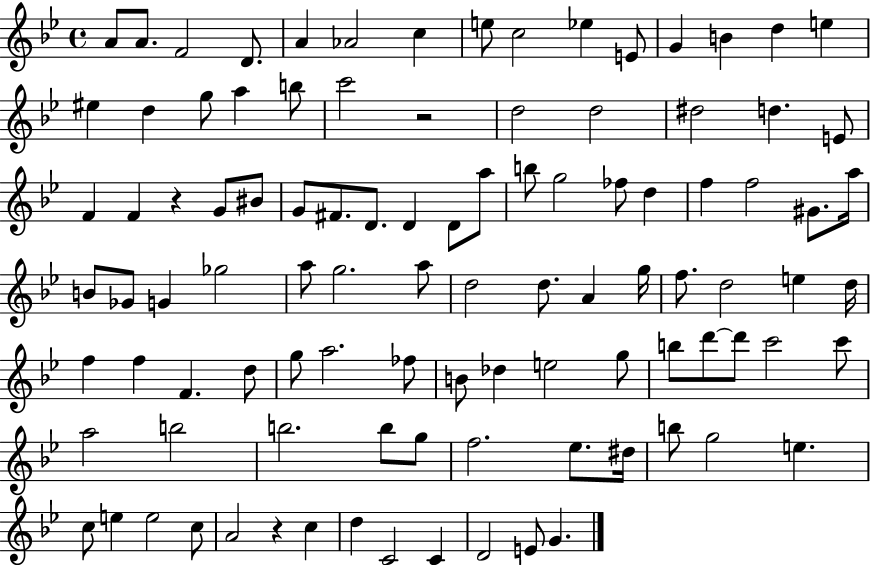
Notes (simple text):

A4/e A4/e. F4/h D4/e. A4/q Ab4/h C5/q E5/e C5/h Eb5/q E4/e G4/q B4/q D5/q E5/q E#5/q D5/q G5/e A5/q B5/e C6/h R/h D5/h D5/h D#5/h D5/q. E4/e F4/q F4/q R/q G4/e B#4/e G4/e F#4/e. D4/e. D4/q D4/e A5/e B5/e G5/h Fb5/e D5/q F5/q F5/h G#4/e. A5/s B4/e Gb4/e G4/q Gb5/h A5/e G5/h. A5/e D5/h D5/e. A4/q G5/s F5/e. D5/h E5/q D5/s F5/q F5/q F4/q. D5/e G5/e A5/h. Fb5/e B4/e Db5/q E5/h G5/e B5/e D6/e D6/e C6/h C6/e A5/h B5/h B5/h. B5/e G5/e F5/h. Eb5/e. D#5/s B5/e G5/h E5/q. C5/e E5/q E5/h C5/e A4/h R/q C5/q D5/q C4/h C4/q D4/h E4/e G4/q.